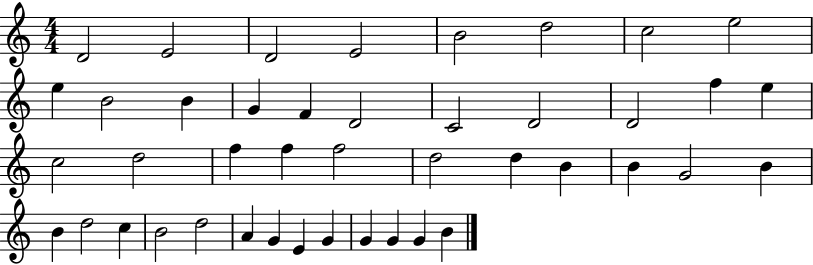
X:1
T:
M:4/4
L:1/8
K:C
D4 E4 | D4 E4 | B4 d4 | c4 e4 |
e2 B4 B2 | G2 F2 D4 | C4 D4 | D4 f2 e2 |
c4 d4 | f2 f2 f4 | d4 d2 B2 | B2 G4 B2 |
B2 d4 c2 | B4 d4 | A2 G2 E2 G2 | G2 G2 G2 B2 |]